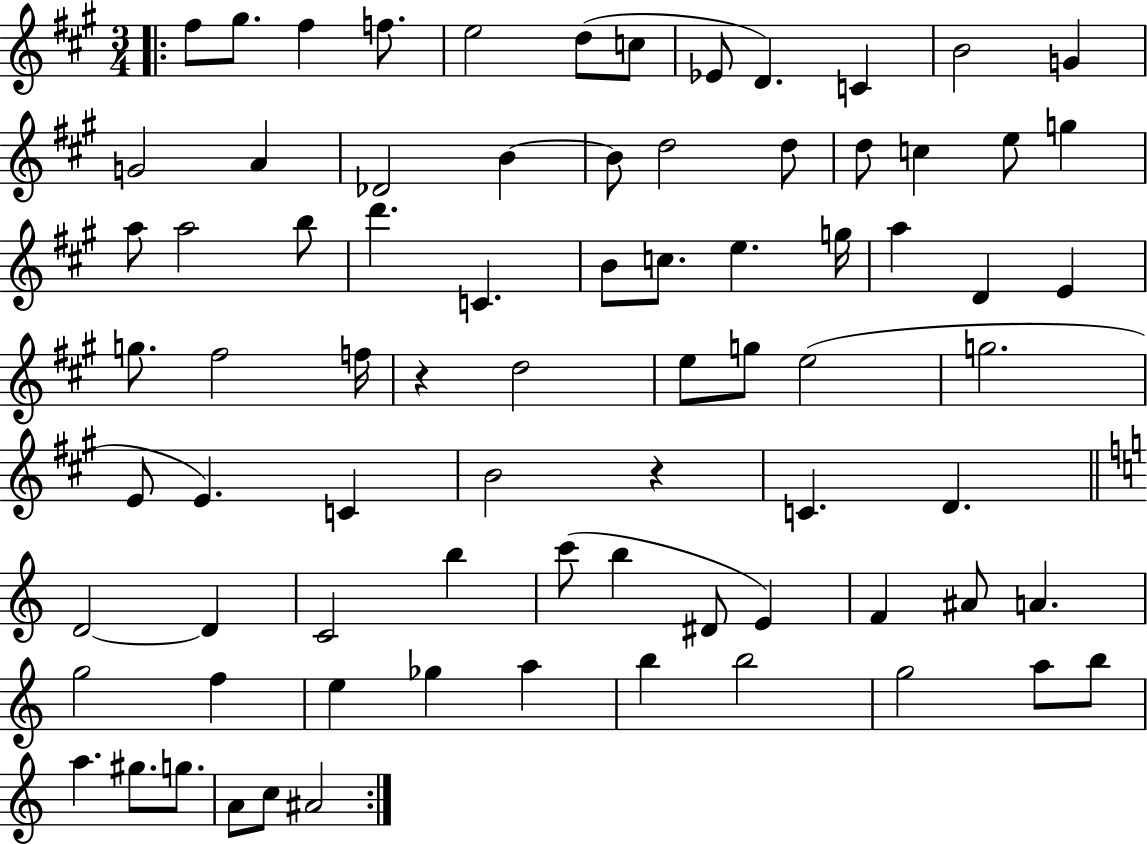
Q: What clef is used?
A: treble